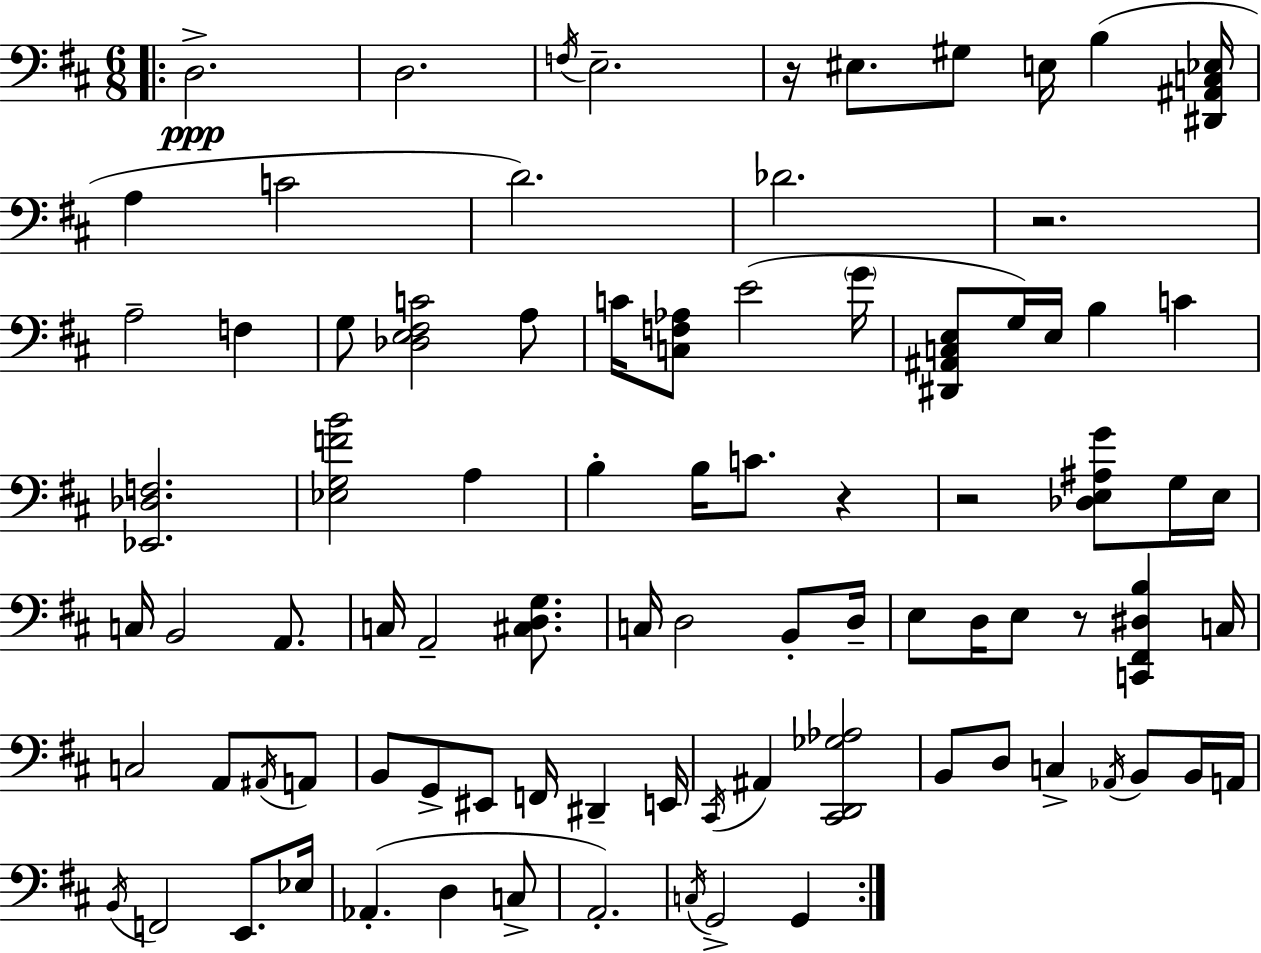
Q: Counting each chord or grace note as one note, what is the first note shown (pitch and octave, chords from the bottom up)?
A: D3